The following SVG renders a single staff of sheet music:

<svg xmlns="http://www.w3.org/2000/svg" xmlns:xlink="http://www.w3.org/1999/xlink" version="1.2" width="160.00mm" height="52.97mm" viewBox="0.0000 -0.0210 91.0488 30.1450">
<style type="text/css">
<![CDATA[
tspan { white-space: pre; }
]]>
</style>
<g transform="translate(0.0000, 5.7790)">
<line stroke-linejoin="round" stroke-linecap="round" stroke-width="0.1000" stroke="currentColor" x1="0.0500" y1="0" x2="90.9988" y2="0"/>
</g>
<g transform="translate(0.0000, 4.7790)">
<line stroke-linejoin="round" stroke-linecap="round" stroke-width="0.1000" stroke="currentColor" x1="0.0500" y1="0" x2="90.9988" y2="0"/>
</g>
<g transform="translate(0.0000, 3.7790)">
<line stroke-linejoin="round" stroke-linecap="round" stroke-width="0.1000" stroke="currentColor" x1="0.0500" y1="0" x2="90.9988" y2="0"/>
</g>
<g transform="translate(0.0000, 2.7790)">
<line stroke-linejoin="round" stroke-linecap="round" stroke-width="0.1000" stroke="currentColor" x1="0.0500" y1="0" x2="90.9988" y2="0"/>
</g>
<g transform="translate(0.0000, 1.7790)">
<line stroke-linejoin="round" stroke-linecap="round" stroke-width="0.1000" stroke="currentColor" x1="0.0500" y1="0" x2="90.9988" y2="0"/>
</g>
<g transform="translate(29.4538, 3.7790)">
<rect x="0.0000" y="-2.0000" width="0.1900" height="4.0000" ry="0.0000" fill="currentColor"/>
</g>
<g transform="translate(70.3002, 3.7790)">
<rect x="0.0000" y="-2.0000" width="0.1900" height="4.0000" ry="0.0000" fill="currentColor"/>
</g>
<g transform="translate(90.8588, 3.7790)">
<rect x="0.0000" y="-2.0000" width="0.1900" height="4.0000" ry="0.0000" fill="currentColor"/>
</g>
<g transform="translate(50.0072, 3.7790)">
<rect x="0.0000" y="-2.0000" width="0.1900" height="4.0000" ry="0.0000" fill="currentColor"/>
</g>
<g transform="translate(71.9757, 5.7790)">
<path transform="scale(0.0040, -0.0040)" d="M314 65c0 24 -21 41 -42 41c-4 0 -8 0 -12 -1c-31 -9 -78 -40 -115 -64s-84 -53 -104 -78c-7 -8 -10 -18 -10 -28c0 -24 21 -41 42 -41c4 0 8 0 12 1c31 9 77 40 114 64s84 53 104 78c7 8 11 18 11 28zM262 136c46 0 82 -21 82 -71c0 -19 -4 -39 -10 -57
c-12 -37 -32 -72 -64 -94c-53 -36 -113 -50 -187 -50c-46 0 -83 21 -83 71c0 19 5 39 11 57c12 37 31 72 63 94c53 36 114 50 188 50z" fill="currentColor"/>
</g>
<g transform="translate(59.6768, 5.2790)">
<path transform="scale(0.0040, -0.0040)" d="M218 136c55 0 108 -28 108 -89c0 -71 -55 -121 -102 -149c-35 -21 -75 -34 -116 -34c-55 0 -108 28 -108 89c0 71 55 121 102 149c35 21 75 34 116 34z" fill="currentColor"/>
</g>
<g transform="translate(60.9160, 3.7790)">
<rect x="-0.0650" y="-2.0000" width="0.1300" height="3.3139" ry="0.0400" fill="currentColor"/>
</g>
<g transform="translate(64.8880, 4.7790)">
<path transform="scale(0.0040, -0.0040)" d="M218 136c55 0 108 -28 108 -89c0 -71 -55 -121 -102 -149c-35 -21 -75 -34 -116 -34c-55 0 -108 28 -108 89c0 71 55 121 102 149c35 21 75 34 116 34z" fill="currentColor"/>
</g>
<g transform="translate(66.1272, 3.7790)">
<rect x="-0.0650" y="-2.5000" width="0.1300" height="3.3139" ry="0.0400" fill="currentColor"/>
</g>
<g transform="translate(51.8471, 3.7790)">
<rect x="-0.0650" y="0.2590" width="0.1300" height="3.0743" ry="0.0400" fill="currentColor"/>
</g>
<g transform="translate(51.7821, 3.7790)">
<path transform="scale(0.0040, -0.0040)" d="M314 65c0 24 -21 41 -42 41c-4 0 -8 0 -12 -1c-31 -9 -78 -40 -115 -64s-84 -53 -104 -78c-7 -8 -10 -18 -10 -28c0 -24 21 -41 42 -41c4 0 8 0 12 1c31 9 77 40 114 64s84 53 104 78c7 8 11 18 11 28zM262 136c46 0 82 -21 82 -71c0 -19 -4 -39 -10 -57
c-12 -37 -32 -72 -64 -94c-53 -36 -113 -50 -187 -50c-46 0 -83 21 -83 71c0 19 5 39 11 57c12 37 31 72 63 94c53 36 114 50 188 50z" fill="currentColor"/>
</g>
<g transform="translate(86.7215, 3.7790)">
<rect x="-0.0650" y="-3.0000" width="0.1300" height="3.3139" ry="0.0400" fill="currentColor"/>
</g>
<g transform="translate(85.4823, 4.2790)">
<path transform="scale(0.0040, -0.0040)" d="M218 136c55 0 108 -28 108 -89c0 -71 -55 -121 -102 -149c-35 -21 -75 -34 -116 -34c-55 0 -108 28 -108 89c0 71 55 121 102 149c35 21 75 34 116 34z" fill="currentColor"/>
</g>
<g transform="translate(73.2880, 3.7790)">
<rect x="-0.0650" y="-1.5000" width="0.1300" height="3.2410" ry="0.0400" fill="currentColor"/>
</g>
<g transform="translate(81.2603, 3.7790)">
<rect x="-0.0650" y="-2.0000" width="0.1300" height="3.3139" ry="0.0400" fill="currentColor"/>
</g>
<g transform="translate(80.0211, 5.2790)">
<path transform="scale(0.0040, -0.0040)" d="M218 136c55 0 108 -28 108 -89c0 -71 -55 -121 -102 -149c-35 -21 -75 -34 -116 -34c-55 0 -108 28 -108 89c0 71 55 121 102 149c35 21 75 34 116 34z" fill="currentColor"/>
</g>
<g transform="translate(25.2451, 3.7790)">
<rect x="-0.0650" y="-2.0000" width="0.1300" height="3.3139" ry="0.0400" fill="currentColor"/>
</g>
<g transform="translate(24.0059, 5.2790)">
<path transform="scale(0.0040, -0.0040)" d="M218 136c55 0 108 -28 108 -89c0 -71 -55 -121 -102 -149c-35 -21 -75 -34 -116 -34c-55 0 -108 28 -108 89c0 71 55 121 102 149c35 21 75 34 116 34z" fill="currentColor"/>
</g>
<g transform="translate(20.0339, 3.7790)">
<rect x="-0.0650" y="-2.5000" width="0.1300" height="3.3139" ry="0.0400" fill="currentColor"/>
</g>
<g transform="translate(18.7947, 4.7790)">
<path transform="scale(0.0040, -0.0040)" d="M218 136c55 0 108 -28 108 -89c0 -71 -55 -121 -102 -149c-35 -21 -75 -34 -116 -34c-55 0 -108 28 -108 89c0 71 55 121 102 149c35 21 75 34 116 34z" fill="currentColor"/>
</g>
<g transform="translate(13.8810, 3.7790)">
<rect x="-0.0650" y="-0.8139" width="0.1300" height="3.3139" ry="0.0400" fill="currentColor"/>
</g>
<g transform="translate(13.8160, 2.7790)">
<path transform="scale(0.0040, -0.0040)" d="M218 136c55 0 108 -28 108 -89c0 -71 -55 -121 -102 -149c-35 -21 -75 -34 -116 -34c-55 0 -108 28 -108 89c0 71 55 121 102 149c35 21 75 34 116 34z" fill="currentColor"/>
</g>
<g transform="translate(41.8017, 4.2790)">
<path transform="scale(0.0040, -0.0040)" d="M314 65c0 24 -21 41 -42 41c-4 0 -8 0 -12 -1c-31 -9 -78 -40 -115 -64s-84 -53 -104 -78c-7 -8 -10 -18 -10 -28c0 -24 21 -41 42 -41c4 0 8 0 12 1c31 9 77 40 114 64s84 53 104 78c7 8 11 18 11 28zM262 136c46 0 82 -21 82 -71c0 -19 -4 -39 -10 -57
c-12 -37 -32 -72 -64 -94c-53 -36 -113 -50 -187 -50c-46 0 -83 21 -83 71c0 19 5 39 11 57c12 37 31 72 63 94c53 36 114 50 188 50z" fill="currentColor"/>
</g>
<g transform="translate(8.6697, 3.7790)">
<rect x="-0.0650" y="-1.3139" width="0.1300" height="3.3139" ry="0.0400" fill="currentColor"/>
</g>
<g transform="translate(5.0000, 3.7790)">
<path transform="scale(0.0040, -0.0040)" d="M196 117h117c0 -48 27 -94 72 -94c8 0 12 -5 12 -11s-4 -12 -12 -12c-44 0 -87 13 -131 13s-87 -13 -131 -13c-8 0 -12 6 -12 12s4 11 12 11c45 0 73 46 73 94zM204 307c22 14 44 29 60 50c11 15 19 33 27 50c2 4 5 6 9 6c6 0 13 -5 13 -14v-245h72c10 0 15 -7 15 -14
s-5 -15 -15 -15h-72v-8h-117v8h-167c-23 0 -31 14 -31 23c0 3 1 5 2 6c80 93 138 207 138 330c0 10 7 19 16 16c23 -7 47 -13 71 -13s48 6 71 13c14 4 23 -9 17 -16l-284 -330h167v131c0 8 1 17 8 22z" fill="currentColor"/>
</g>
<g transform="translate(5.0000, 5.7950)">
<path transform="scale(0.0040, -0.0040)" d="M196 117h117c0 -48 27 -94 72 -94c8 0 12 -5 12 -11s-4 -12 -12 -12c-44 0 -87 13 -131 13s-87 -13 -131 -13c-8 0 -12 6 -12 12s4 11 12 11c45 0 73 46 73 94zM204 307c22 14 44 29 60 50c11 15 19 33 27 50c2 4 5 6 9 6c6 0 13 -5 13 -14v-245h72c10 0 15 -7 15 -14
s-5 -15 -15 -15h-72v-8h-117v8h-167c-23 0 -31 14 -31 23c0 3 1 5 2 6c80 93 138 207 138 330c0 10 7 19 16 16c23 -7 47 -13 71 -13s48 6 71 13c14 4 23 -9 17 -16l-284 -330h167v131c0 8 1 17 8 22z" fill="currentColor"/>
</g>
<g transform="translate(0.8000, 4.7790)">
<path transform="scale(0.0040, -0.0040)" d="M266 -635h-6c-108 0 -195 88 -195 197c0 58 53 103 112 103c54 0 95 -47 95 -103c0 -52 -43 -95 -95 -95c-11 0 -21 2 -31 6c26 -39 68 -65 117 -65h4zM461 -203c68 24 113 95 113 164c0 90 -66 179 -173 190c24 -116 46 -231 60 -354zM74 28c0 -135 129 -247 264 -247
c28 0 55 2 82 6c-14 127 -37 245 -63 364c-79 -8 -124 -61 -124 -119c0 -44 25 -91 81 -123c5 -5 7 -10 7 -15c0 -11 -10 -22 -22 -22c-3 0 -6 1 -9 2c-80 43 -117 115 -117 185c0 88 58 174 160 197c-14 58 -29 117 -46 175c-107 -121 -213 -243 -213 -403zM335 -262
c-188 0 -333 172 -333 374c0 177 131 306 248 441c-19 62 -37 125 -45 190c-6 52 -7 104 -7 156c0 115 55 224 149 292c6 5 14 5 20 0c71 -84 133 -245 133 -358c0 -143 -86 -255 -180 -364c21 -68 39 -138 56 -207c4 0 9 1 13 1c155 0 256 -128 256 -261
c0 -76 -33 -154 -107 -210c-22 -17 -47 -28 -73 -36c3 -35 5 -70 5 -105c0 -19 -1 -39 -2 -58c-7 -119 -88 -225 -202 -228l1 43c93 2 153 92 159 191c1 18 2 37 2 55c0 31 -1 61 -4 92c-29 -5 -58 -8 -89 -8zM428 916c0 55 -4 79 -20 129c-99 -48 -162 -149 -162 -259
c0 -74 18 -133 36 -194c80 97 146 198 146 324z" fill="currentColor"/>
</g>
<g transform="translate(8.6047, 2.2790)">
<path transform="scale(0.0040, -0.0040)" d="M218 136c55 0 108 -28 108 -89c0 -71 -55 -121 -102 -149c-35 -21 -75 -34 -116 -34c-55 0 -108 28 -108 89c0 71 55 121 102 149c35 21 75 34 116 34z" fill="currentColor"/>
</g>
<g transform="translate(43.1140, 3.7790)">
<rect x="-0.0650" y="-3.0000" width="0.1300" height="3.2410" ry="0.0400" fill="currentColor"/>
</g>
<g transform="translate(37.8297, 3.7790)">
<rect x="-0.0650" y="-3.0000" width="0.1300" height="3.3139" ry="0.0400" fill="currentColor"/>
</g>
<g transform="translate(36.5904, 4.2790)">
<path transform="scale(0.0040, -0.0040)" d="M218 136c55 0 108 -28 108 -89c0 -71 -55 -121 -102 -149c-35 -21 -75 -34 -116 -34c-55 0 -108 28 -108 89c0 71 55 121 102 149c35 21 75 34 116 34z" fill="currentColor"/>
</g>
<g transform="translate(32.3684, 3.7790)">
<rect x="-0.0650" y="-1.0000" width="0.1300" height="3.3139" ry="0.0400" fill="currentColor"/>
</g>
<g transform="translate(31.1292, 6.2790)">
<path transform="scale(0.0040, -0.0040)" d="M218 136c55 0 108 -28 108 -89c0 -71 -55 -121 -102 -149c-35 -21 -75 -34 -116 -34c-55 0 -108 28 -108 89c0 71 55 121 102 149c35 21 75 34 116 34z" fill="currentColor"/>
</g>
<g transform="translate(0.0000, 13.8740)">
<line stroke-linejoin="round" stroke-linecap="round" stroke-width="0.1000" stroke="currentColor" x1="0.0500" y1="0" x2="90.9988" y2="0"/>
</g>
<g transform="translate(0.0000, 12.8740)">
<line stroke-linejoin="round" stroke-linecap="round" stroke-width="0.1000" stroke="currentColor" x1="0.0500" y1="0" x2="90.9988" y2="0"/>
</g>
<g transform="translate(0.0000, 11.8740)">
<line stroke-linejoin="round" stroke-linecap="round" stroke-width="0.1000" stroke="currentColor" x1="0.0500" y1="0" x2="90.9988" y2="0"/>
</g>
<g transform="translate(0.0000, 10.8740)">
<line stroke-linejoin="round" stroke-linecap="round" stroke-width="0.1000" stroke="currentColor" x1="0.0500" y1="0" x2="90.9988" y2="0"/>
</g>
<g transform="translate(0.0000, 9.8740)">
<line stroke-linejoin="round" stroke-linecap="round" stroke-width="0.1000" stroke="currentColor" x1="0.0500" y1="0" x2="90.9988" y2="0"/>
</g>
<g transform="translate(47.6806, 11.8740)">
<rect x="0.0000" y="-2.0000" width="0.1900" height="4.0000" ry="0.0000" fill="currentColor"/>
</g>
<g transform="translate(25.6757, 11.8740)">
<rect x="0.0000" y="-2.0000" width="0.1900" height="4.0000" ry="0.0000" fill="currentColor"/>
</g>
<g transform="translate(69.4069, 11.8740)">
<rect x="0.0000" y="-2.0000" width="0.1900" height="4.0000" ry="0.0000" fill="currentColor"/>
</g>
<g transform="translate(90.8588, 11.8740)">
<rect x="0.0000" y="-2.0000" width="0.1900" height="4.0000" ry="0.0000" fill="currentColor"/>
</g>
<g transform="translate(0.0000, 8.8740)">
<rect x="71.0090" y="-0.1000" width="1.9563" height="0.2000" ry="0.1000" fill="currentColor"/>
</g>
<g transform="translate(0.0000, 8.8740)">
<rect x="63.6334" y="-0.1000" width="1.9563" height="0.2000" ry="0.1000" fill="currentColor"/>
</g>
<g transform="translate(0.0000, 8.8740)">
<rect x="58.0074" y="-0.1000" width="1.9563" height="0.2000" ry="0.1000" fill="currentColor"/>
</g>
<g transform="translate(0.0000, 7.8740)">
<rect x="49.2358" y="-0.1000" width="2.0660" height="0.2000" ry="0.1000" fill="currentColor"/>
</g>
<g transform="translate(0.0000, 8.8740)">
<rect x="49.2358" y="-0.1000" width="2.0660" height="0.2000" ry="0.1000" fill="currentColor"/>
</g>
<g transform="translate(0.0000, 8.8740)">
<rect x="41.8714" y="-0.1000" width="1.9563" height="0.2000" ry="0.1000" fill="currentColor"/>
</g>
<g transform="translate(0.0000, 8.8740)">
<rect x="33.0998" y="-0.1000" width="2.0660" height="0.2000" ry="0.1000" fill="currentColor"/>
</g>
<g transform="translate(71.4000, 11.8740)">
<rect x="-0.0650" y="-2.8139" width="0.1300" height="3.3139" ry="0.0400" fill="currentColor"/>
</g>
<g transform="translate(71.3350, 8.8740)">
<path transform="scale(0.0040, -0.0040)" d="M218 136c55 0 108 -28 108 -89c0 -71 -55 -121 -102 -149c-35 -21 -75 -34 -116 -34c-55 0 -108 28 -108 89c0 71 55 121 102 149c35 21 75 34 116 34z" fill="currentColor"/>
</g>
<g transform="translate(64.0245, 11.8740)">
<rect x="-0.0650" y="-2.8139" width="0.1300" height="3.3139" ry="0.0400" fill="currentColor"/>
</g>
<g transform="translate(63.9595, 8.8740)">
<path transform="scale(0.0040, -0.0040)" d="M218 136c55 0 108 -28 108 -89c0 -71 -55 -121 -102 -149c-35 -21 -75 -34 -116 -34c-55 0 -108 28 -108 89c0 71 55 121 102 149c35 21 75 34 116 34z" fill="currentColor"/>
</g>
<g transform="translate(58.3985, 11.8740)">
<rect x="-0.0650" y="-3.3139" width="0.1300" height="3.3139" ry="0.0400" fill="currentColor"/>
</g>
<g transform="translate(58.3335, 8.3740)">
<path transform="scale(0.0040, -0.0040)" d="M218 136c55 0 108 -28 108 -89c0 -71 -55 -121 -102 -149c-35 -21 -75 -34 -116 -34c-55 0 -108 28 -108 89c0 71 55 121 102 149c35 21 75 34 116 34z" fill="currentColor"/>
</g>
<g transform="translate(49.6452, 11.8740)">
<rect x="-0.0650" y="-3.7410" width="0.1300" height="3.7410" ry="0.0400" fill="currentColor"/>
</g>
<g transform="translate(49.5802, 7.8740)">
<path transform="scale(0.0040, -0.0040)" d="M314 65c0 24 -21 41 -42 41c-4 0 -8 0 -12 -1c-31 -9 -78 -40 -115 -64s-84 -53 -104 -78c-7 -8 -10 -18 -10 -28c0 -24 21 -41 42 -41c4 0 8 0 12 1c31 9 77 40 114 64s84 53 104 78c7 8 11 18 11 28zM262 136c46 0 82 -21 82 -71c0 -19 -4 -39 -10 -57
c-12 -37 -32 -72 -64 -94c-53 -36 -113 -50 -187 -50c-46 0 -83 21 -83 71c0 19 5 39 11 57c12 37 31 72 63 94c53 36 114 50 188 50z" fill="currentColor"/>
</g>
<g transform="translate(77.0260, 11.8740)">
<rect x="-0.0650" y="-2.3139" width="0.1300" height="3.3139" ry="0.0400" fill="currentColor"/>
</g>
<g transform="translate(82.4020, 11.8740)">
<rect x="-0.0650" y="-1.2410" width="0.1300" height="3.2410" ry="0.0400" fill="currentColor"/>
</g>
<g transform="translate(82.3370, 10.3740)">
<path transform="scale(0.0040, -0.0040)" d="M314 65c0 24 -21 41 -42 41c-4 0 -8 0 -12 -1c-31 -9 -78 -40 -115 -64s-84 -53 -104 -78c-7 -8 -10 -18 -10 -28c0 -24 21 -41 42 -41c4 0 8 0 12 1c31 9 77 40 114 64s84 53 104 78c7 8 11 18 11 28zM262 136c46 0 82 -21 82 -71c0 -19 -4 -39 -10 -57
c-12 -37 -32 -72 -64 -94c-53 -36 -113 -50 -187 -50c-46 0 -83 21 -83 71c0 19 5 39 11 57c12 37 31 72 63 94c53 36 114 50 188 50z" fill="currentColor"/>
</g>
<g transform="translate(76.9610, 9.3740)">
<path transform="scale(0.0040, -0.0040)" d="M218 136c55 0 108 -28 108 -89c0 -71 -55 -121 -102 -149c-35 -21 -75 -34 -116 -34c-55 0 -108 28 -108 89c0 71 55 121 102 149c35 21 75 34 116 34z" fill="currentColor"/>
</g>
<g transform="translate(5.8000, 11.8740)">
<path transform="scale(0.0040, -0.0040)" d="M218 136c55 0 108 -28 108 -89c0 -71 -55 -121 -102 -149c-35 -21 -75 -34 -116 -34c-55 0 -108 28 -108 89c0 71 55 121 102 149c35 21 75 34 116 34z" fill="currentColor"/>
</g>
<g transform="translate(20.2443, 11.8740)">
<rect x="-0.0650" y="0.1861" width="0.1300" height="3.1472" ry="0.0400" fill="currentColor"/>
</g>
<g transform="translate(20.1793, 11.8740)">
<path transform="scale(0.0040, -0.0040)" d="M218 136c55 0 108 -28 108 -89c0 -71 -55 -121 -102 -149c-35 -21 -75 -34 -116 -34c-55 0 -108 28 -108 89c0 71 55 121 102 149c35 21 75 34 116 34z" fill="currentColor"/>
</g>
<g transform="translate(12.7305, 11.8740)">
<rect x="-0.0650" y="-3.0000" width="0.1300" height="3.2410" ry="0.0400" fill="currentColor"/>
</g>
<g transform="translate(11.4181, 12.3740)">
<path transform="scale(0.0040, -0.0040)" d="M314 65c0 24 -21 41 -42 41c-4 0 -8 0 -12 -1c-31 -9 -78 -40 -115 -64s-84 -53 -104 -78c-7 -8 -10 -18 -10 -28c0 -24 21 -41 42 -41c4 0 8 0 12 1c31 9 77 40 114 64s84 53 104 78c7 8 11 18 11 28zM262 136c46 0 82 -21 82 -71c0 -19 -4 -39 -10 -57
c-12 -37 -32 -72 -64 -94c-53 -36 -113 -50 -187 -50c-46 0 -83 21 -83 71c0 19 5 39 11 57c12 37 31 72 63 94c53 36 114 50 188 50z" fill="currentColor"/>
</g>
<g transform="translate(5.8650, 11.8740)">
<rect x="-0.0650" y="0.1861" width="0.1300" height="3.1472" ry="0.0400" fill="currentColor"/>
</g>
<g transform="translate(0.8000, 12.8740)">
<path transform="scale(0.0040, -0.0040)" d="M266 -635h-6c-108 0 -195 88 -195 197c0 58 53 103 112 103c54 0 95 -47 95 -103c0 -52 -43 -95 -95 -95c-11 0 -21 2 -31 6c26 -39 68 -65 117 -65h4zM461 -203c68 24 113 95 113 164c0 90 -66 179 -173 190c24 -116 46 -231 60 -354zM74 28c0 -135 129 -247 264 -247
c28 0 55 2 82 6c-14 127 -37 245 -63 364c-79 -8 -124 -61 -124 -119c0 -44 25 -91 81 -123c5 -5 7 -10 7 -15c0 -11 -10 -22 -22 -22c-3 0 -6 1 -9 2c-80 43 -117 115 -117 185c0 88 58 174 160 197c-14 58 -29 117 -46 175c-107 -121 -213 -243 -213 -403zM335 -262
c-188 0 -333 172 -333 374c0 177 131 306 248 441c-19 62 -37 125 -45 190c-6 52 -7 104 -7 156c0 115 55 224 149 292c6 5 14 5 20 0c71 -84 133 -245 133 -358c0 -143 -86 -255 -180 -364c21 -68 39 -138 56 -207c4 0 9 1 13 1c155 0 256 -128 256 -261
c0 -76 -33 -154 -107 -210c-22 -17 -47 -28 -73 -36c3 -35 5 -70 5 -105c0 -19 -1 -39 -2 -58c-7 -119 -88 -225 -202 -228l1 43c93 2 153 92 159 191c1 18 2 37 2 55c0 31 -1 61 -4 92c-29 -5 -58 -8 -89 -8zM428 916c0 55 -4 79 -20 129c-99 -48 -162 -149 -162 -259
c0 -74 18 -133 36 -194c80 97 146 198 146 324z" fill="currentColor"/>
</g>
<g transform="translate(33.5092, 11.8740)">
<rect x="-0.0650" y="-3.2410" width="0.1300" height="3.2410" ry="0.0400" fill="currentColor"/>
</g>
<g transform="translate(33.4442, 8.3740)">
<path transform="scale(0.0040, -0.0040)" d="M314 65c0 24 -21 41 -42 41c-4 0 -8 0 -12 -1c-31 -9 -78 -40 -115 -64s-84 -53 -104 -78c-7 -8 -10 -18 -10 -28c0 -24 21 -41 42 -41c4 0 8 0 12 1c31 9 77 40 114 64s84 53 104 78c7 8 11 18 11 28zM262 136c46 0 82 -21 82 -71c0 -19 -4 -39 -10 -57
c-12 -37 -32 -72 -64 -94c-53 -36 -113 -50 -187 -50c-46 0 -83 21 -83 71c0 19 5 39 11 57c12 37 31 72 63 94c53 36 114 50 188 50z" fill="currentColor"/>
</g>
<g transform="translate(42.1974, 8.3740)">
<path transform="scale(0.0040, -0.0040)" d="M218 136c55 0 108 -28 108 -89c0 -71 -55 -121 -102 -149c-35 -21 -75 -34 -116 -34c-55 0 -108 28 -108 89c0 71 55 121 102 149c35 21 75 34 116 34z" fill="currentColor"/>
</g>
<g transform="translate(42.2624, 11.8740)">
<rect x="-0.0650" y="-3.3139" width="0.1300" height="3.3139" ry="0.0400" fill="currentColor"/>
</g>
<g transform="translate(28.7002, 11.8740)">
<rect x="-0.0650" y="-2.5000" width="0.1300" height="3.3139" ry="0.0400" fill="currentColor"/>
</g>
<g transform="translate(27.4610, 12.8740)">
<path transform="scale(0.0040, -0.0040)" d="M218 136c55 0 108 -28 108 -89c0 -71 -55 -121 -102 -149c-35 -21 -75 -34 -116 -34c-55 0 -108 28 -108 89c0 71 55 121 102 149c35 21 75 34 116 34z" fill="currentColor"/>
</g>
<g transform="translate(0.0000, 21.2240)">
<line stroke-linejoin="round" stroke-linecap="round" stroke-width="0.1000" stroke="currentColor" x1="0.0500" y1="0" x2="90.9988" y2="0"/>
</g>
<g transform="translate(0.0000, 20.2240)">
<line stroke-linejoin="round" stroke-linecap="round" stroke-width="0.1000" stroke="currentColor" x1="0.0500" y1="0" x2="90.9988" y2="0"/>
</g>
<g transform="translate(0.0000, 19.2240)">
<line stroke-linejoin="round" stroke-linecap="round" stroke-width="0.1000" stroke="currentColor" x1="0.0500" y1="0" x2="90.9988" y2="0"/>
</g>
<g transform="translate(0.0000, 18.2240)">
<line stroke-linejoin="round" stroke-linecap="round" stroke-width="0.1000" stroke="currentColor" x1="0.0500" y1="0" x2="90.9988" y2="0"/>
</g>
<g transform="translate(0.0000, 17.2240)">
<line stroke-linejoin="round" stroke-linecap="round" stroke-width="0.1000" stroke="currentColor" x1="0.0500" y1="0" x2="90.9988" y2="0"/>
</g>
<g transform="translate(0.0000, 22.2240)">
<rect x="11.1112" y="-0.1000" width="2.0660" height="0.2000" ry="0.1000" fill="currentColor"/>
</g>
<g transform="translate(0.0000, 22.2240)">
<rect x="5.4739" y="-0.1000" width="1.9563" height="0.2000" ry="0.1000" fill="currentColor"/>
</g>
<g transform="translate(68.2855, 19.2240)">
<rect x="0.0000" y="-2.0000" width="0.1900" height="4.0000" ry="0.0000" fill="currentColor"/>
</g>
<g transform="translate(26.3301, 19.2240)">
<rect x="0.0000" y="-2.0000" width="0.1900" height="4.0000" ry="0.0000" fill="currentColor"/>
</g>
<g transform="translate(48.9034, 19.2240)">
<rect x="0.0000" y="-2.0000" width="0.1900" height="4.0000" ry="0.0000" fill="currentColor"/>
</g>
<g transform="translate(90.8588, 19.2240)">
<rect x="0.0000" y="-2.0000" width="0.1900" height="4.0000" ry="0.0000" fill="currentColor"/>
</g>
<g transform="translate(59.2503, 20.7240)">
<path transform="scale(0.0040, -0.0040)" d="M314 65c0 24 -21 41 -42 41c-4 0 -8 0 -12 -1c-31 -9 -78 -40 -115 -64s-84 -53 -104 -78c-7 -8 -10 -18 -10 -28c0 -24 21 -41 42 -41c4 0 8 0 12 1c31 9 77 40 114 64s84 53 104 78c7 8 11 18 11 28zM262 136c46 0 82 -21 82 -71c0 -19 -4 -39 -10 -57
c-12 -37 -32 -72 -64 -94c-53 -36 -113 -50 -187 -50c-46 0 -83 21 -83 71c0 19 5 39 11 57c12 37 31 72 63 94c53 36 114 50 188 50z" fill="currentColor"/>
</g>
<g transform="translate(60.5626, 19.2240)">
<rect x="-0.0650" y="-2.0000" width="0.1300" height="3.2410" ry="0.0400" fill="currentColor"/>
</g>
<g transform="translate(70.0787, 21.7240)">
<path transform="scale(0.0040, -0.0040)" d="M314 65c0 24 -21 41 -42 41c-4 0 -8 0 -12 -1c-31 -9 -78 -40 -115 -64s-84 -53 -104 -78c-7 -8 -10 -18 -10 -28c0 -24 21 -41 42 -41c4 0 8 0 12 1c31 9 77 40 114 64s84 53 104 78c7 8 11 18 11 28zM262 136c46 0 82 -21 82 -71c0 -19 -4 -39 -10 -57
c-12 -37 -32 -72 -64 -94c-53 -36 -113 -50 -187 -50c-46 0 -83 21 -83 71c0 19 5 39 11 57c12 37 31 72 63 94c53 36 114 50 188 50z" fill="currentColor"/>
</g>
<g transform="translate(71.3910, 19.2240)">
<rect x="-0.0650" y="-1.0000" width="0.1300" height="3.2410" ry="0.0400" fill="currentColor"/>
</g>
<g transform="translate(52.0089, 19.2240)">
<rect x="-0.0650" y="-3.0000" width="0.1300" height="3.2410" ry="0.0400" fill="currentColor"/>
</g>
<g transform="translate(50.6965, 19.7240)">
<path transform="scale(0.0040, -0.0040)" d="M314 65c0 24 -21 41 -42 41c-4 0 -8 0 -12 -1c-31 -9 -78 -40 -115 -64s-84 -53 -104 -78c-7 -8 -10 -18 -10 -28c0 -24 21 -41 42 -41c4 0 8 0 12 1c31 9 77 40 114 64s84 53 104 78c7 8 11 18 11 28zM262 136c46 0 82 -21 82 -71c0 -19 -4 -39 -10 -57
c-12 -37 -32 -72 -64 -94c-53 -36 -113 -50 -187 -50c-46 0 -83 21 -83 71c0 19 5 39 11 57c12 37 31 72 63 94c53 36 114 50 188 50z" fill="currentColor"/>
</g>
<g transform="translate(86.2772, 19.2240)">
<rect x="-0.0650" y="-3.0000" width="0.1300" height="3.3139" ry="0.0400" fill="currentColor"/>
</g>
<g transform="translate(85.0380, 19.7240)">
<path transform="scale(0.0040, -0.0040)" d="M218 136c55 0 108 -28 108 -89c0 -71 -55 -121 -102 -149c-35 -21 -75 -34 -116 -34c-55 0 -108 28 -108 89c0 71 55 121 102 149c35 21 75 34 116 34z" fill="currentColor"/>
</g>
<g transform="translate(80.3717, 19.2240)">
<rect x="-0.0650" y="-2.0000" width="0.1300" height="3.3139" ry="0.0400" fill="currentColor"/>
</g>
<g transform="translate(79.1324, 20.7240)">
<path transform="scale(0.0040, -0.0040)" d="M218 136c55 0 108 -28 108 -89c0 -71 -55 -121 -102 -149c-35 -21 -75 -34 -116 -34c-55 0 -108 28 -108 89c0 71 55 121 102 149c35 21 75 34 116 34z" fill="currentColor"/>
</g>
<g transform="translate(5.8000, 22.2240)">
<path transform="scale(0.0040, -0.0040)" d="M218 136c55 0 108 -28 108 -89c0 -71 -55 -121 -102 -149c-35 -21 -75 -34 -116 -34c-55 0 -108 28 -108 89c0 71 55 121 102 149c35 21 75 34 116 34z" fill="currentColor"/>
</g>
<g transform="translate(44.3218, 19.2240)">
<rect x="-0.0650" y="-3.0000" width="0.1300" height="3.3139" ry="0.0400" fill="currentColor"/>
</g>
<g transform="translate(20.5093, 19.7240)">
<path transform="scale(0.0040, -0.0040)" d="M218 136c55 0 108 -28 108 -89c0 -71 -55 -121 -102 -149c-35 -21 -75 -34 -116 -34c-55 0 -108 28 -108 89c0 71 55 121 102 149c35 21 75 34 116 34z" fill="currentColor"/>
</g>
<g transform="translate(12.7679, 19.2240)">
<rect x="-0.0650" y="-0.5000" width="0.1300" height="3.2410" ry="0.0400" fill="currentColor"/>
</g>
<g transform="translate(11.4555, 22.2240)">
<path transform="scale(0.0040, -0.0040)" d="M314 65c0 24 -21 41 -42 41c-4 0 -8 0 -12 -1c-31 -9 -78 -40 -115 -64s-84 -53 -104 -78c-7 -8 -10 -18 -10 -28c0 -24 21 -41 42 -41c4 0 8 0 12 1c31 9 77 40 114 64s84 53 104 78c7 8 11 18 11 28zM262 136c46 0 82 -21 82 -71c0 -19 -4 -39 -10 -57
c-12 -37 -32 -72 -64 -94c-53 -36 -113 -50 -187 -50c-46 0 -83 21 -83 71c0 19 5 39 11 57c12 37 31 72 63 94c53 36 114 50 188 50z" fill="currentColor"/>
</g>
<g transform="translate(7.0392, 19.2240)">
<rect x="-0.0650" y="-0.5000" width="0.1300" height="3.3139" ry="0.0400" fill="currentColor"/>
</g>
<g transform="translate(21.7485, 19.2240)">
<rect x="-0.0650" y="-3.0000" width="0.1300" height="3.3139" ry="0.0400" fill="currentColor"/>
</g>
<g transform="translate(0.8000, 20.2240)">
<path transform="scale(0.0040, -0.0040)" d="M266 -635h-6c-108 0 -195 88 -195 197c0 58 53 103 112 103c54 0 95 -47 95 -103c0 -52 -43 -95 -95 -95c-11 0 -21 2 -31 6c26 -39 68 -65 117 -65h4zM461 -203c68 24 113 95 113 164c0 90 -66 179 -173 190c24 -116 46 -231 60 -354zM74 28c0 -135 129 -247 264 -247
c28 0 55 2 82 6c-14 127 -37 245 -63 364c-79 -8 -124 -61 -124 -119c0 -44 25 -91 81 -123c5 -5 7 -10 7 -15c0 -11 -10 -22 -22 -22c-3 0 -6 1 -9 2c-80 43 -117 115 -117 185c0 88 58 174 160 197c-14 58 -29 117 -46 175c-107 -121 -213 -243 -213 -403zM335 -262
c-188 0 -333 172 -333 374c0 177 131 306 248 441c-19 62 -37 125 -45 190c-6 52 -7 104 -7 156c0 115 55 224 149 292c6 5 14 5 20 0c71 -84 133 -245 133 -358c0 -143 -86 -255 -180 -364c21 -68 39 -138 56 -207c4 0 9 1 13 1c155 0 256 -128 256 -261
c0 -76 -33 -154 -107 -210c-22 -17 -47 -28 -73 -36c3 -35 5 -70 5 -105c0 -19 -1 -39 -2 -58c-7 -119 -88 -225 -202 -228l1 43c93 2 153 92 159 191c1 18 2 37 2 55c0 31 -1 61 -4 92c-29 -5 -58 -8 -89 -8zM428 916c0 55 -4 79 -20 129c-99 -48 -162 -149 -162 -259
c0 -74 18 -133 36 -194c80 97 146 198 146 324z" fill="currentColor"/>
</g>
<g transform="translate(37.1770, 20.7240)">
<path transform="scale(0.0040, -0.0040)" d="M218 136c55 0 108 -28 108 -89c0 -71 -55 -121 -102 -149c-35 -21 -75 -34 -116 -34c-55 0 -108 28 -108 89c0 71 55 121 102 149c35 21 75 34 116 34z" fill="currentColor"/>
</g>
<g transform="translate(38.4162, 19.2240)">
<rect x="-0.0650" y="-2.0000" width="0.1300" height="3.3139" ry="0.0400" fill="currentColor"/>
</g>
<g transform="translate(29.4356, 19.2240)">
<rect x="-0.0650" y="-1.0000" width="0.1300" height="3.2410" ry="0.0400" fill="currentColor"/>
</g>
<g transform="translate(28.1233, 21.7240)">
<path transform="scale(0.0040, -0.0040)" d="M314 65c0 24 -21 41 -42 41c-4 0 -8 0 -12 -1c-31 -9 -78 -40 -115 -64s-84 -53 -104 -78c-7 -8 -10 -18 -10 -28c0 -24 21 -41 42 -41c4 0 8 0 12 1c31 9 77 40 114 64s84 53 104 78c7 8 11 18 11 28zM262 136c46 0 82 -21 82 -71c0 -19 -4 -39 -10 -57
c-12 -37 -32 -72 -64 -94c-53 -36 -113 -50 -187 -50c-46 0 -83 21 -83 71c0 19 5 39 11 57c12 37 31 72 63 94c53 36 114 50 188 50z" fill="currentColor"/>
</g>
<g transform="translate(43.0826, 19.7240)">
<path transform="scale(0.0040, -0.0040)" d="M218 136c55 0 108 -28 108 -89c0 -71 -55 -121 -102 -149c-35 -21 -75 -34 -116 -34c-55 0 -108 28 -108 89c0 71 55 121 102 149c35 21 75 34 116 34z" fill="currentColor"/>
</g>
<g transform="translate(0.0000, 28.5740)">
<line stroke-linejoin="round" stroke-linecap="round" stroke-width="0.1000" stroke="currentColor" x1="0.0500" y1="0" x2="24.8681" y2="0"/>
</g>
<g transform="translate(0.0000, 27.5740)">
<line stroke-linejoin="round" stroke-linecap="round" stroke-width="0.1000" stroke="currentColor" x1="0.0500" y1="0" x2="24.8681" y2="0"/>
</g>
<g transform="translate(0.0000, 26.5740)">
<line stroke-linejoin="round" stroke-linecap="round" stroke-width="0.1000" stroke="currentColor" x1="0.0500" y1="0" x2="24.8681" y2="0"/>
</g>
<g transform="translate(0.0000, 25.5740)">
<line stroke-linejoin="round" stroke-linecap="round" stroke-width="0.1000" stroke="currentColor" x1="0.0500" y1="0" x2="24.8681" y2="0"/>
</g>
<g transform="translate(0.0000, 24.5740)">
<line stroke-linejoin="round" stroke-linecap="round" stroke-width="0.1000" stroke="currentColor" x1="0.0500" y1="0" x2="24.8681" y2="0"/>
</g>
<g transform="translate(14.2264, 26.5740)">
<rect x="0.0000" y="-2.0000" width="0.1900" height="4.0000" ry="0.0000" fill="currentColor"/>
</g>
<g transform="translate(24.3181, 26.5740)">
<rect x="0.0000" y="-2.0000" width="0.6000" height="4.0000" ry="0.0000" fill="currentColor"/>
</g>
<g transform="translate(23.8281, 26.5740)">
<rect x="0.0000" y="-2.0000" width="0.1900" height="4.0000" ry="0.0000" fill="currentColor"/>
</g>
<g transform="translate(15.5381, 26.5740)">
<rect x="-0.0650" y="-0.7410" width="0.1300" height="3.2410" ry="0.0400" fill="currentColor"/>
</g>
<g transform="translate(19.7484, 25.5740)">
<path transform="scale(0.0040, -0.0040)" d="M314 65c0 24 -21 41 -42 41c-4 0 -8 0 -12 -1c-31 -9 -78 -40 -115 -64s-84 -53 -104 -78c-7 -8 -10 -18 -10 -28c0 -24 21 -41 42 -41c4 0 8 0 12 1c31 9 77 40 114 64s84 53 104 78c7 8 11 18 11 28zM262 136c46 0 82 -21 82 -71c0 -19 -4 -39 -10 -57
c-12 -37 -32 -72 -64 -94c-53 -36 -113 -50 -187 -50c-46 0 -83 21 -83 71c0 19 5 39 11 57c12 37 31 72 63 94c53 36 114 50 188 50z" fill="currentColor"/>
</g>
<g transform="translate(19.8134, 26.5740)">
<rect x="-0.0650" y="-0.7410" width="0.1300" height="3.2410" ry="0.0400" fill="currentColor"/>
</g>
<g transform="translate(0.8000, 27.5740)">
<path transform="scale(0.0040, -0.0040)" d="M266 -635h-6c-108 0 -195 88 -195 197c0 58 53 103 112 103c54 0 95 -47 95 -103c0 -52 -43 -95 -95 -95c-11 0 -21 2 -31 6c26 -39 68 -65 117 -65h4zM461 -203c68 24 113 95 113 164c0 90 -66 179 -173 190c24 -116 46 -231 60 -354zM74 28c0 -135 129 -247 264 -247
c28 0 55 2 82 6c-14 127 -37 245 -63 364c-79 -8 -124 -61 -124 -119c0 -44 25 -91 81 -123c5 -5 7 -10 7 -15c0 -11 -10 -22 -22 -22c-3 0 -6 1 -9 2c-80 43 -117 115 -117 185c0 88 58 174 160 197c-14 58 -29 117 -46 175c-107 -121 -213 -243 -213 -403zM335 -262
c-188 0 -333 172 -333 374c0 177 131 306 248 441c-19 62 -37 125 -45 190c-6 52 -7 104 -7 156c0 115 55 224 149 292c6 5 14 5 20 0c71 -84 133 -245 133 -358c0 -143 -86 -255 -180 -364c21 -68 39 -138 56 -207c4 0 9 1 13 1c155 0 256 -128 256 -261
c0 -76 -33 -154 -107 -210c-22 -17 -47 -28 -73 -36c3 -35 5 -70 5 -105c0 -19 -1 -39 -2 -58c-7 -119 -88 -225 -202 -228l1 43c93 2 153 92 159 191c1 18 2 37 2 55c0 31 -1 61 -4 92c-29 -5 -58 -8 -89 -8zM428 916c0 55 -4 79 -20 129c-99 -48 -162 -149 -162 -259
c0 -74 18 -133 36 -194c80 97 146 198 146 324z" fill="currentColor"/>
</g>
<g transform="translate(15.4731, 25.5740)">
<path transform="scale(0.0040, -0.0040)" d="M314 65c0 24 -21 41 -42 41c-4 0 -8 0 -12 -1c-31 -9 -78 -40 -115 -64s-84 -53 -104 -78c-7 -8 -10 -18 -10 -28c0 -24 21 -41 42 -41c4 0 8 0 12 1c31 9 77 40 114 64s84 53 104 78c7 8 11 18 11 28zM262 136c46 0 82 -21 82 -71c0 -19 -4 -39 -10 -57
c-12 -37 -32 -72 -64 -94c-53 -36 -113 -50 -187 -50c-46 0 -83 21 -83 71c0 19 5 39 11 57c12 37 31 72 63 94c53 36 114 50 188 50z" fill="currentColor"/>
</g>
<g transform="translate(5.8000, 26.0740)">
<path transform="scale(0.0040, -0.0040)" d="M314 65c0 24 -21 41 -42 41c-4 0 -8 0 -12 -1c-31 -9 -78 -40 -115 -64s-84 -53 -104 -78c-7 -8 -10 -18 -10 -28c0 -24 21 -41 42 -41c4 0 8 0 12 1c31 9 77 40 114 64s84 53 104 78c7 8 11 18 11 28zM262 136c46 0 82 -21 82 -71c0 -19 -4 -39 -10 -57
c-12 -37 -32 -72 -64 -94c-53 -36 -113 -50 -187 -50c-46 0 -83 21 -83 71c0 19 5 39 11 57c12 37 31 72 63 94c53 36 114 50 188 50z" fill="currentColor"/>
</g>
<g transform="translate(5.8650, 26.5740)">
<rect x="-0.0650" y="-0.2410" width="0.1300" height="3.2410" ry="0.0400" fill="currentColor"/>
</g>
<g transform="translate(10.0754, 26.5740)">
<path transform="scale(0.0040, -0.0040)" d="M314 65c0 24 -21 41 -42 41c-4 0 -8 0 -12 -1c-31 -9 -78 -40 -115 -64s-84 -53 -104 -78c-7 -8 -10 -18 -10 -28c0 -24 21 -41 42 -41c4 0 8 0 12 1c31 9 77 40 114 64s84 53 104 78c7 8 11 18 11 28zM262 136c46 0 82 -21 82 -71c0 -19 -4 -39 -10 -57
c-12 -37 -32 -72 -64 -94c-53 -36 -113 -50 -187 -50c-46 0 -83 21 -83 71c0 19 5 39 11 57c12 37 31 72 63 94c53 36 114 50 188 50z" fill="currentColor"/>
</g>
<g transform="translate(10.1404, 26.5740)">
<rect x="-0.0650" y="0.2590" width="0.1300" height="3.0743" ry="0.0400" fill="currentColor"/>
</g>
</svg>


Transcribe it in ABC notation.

X:1
T:
M:4/4
L:1/8
K:C
e2 d2 G2 F2 | D2 A2 A4 | B4 F2 G2 | E4 F2 A2 |
B2 A4 B2 | G2 b4 b2 | c'4 b2 a2 | a2 g2 e4 |
C2 C4 A2 | D4 F2 A2 | A4 F4 | D4 F2 A2 |
c4 B4 | d4 d4 |]